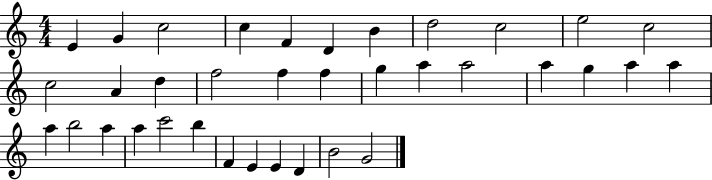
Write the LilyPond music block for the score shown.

{
  \clef treble
  \numericTimeSignature
  \time 4/4
  \key c \major
  e'4 g'4 c''2 | c''4 f'4 d'4 b'4 | d''2 c''2 | e''2 c''2 | \break c''2 a'4 d''4 | f''2 f''4 f''4 | g''4 a''4 a''2 | a''4 g''4 a''4 a''4 | \break a''4 b''2 a''4 | a''4 c'''2 b''4 | f'4 e'4 e'4 d'4 | b'2 g'2 | \break \bar "|."
}